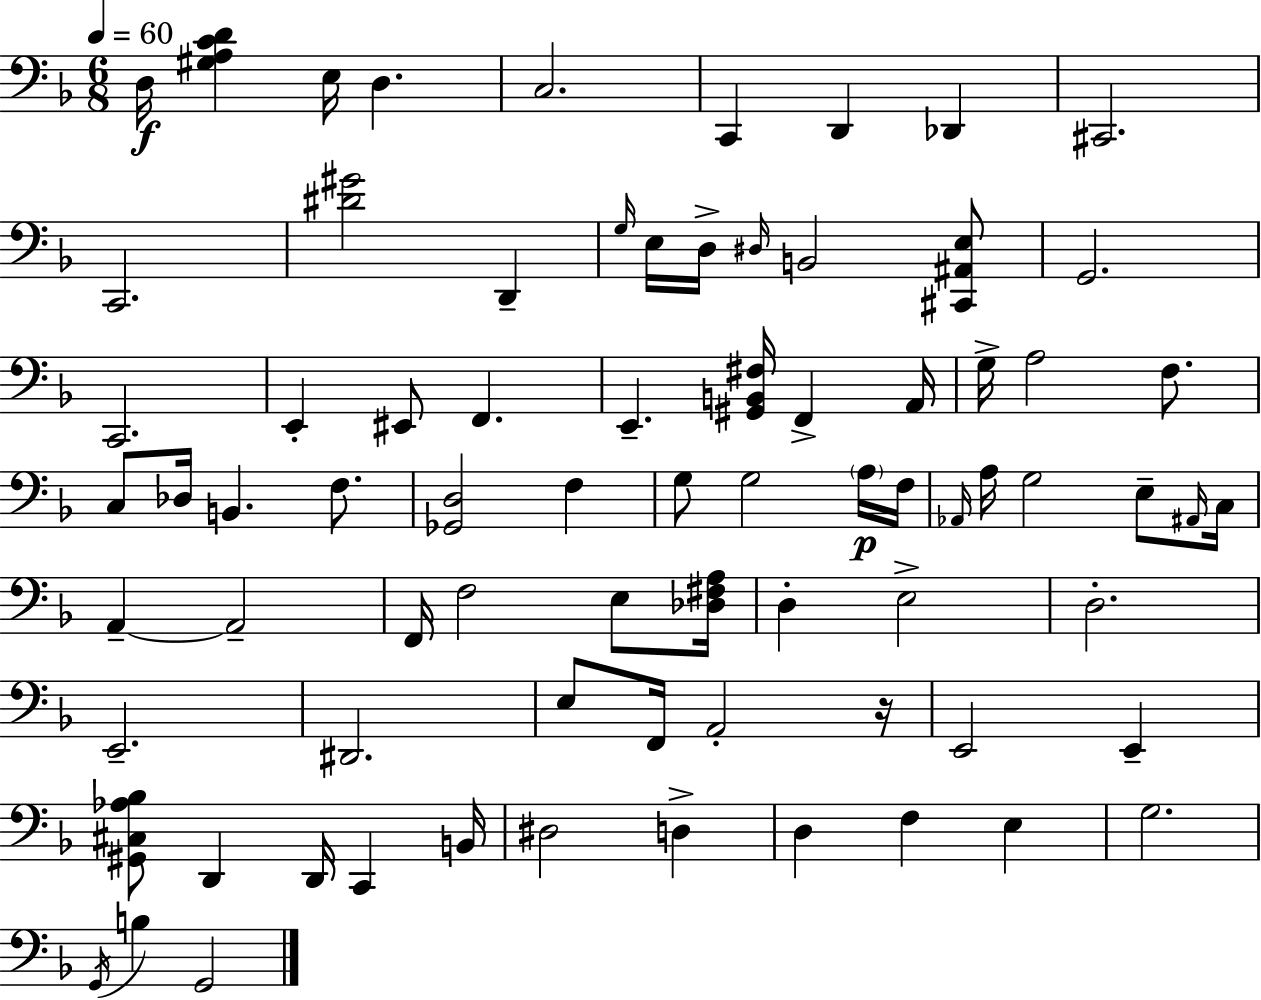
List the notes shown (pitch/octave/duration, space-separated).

D3/s [G#3,A3,C4,D4]/q E3/s D3/q. C3/h. C2/q D2/q Db2/q C#2/h. C2/h. [D#4,G#4]/h D2/q {G3/s} E3/s D3/s {D#3/s} B2/h [C#2,A#2,E3]/e G2/h. C2/h. E2/q E#2/e F2/q. E2/q. [G#2,B2,F#3]/s F2/q A2/s G3/s A3/h F3/e. C3/e Db3/s B2/q. F3/e. [Gb2,D3]/h F3/q G3/e G3/h A3/s F3/s {Ab2/s} A3/s G3/h E3/e {A#2/s} C3/s A2/q A2/h F2/s F3/h E3/e [Db3,F#3,A3]/s D3/q E3/h D3/h. E2/h. D#2/h. E3/e F2/s A2/h R/s E2/h E2/q [G#2,C#3,Ab3,Bb3]/e D2/q D2/s C2/q B2/s D#3/h D3/q D3/q F3/q E3/q G3/h. {G2/s} B3/q G2/h